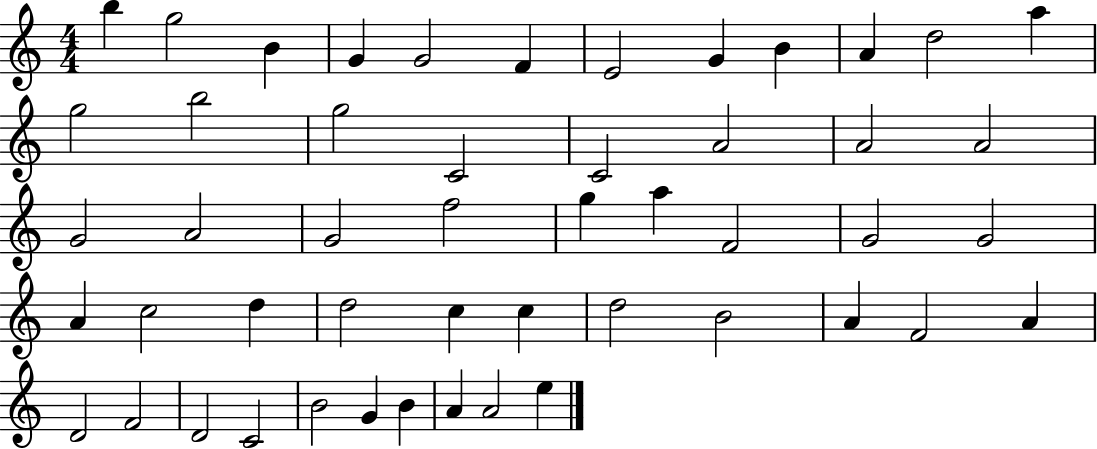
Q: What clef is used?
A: treble